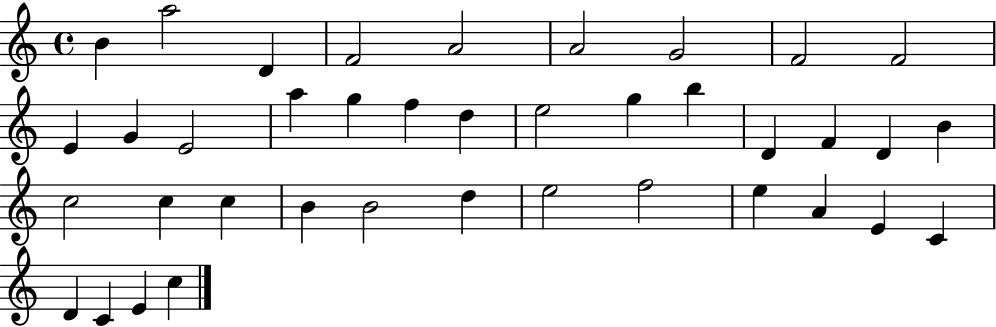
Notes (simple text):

B4/q A5/h D4/q F4/h A4/h A4/h G4/h F4/h F4/h E4/q G4/q E4/h A5/q G5/q F5/q D5/q E5/h G5/q B5/q D4/q F4/q D4/q B4/q C5/h C5/q C5/q B4/q B4/h D5/q E5/h F5/h E5/q A4/q E4/q C4/q D4/q C4/q E4/q C5/q